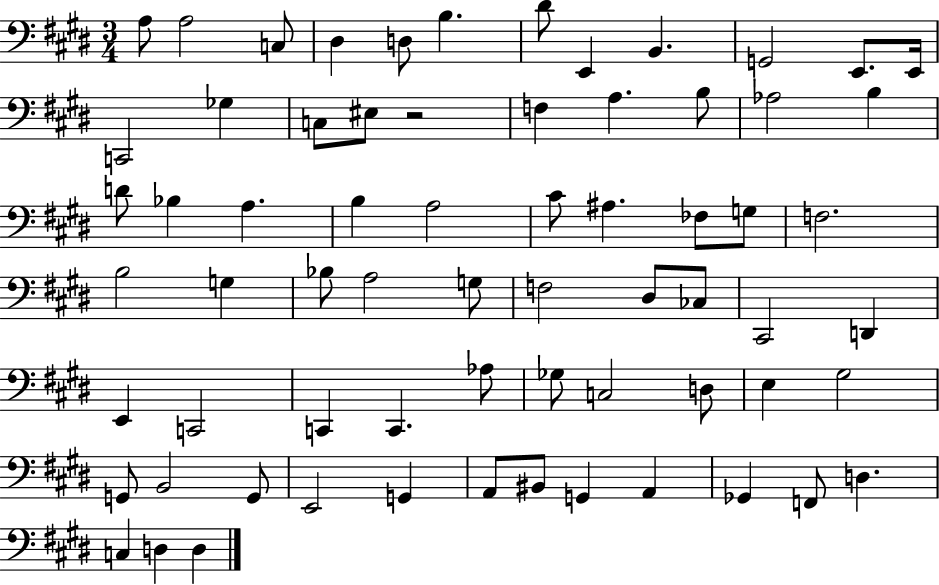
{
  \clef bass
  \numericTimeSignature
  \time 3/4
  \key e \major
  a8 a2 c8 | dis4 d8 b4. | dis'8 e,4 b,4. | g,2 e,8. e,16 | \break c,2 ges4 | c8 eis8 r2 | f4 a4. b8 | aes2 b4 | \break d'8 bes4 a4. | b4 a2 | cis'8 ais4. fes8 g8 | f2. | \break b2 g4 | bes8 a2 g8 | f2 dis8 ces8 | cis,2 d,4 | \break e,4 c,2 | c,4 c,4. aes8 | ges8 c2 d8 | e4 gis2 | \break g,8 b,2 g,8 | e,2 g,4 | a,8 bis,8 g,4 a,4 | ges,4 f,8 d4. | \break c4 d4 d4 | \bar "|."
}